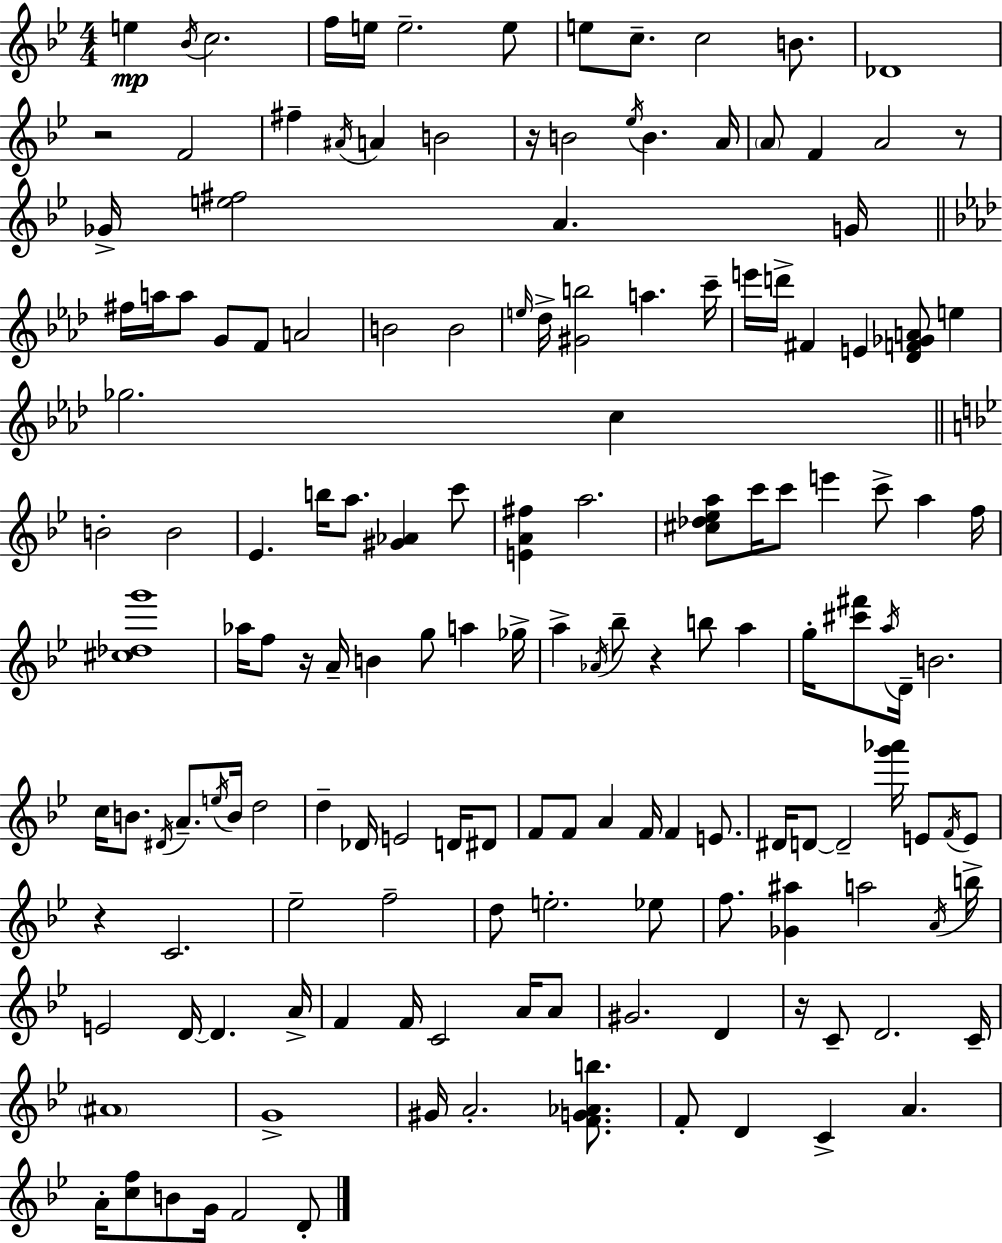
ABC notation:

X:1
T:
M:4/4
L:1/8
K:Gm
!mp!=e2 {/B/2} c6 | f/2 =e/2 !tenuto!=e6 =e | =e !tenuto!c3/2 c4 =B3/2 | _D8 |
z4 F4 | !tenuto!^f2 {/^A/2} =A2 =B4 | z/2 =B4 {/e/2} =B3 A/2 | A F2 A4 z |
!accent!_G/2 [=e^f]4 A3 =G/2 ||
K:Fm
^f/2 =a/2 =a G =F =A4 | =B4 =B4 | {=e/2} !accent!d/2 [^G=b]4 =a3 !tenuto!c'/2 | =e'/2 !accent!=d'/2 ^F2 =E2 [_D=F_G=A] =e2 |
_g6 c2 ||
K:Bb
.=B4 =B4 | E3 =b/2 a3/2 [^G_A]2 c' | [=EA^f]2 a6 | [^c_dea] =c'/2 =c' =e'2 !accent!=c' a2 f/2 |
[^c_dg']8 | _a/2 f z/2 !tenuto!=A/2 =B2 g =a2 !accent!_g/2 | !accent!a2 {/_A/2} !tenuto!b z2 =b =a2 | .g/2 [^c'^f'] {/a/2} !tenuto!D/2 =B6 |
c/2 =B3/2 {/^D/2} !tenuto!A3/2 {/=e/2} =B/2 =d4 | !tenuto!d2 _D/2 =E4 =D/2 ^D | F F A2 F/2 F2 =E3/2 | ^D/2 =D- !tenuto!=D4 [g'_a']/2 =E {/F/2} =E |
z2 C6 | !tenuto!e4 !tenuto!f4 | d .=e6 _e | f3/2 [_G^a]2 =a4 {/=A/2} !accent!=b/2 |
=E4 D/2- D3 !accent!A/2 | F2 F/2 C4 A/2 A | ^G6 D2 | z/2 !tenuto!C D6 !tenuto!C/2 |
^A8 | !accent!G8 | ^G/2 .A6 [F=G_A=b]3/2 | .F D2 !accent!C2 A3 |
.A/2 [cf] =B G/2 F4 .D |]